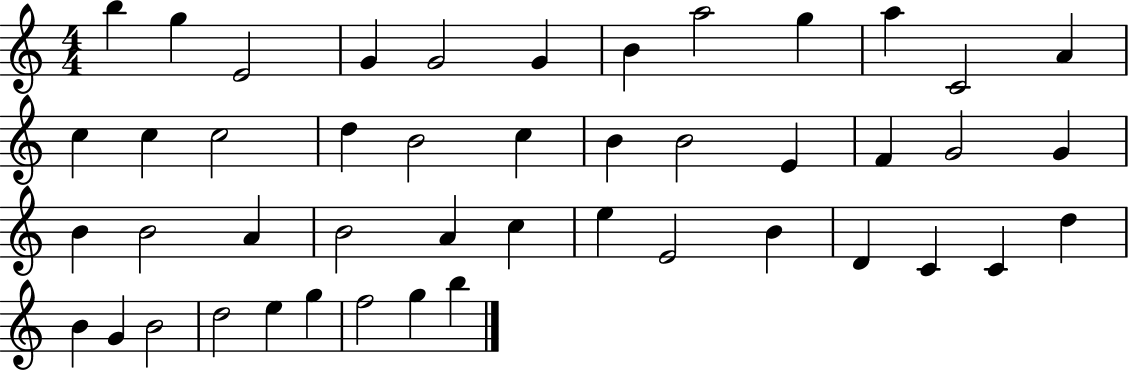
B5/q G5/q E4/h G4/q G4/h G4/q B4/q A5/h G5/q A5/q C4/h A4/q C5/q C5/q C5/h D5/q B4/h C5/q B4/q B4/h E4/q F4/q G4/h G4/q B4/q B4/h A4/q B4/h A4/q C5/q E5/q E4/h B4/q D4/q C4/q C4/q D5/q B4/q G4/q B4/h D5/h E5/q G5/q F5/h G5/q B5/q